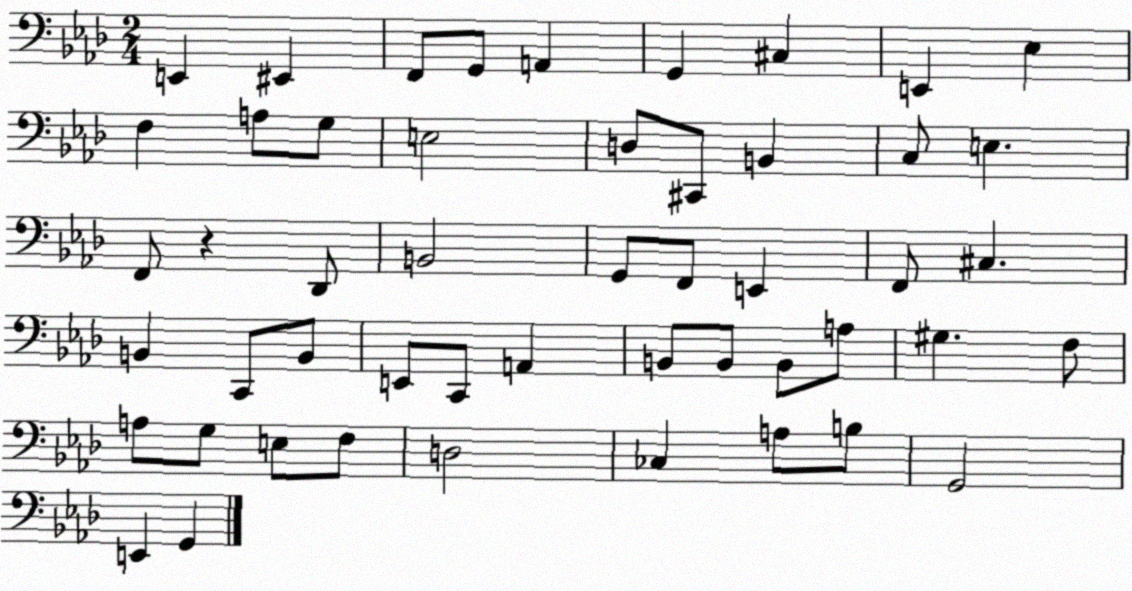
X:1
T:
M:2/4
L:1/8
K:Ab clef=bass
=E,,2 ^E,,2 | F,, G,, =A,,2 | G,,2 ^C,2 | =E,,2 _E,2 |
F,2 =A, G, | =E,4 | =D, ^C,, =B,,2 | C, =E,3 |
F,, z2 D,, | =B,,4 | G,, F,, =E,,2 | F,, ^C,3 |
=B,,2 C,, =B,, | =E,, C,, =A,,2 | =B,, =B,, =B,, =A, | ^G,3 F, |
=A, G, =E, F, | =D,4 | _C,2 =A, =B, | G,,4 |
=E,,2 G,,2 |]